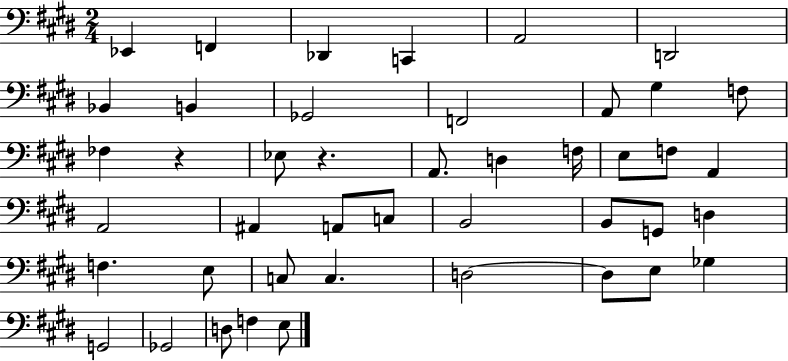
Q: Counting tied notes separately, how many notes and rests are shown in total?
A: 44